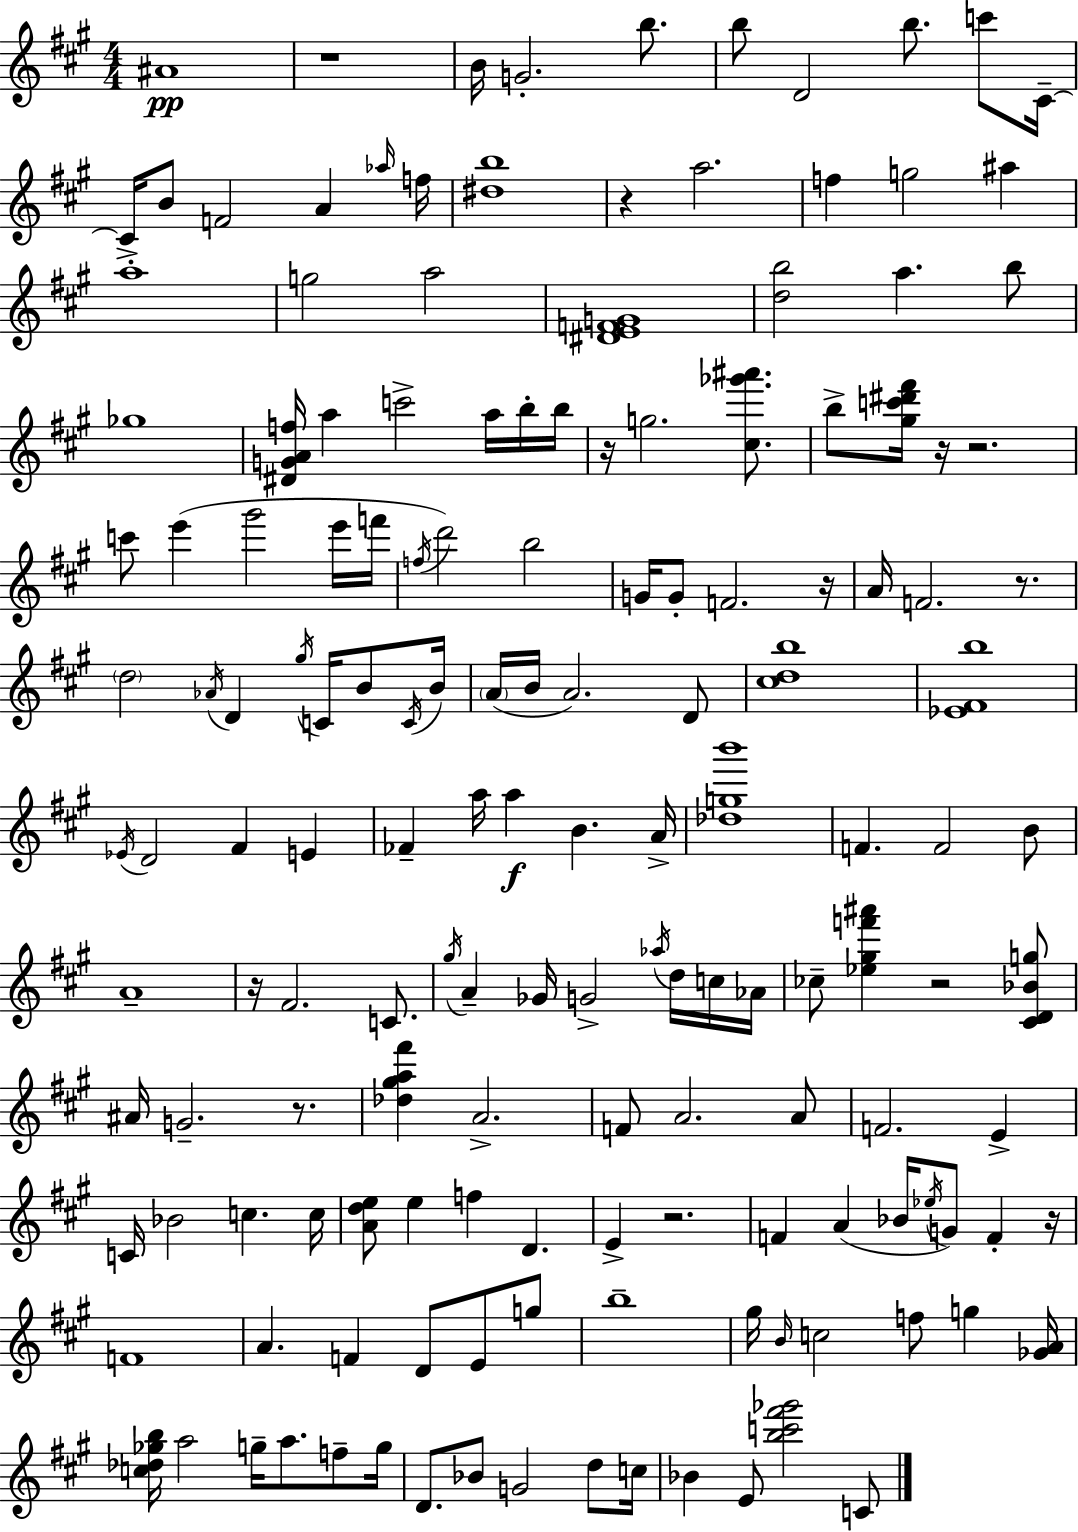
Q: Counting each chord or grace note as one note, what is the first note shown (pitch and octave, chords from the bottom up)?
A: A#4